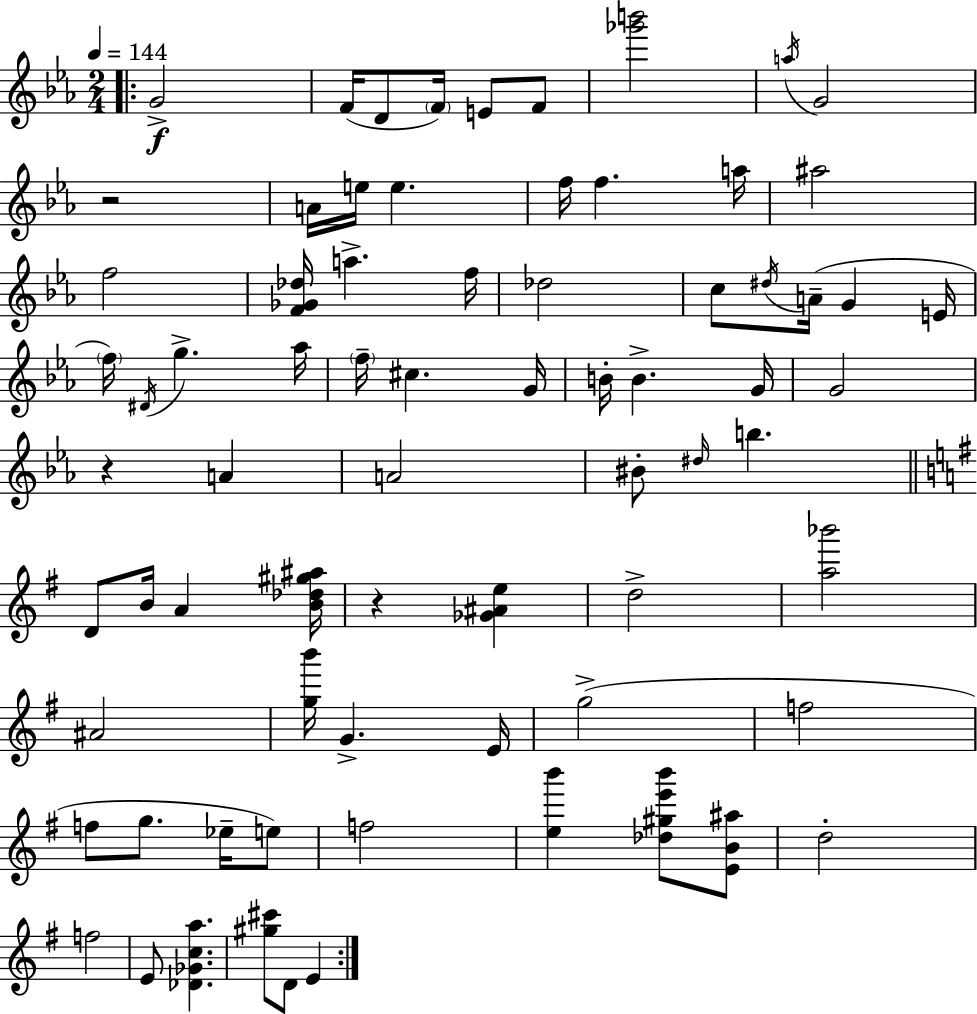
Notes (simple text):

G4/h F4/s D4/e F4/s E4/e F4/e [Gb6,B6]/h {A5/s} G4/h R/h A4/s E5/s E5/q. F5/s F5/q. A5/s A#5/h F5/h [F4,Gb4,Db5]/s A5/q. F5/s Db5/h C5/e {D#5/s} A4/s G4/q E4/s F5/s {D#4/s} G5/q. Ab5/s F5/s C#5/q. G4/s B4/s B4/q. G4/s G4/h R/q A4/q A4/h B#4/e {D#5/s} B5/q. D4/e B4/s A4/q [B4,Db5,G#5,A#5]/s R/q [Gb4,A#4,E5]/q D5/h [A5,Bb6]/h A#4/h [G5,B6]/s G4/q. E4/s G5/h F5/h F5/e G5/e. Eb5/s E5/e F5/h [E5,B6]/q [Db5,G#5,E6,B6]/e [E4,B4,A#5]/e D5/h F5/h E4/e [Db4,Gb4,C5,A5]/q. [G#5,C#6]/e D4/e E4/q